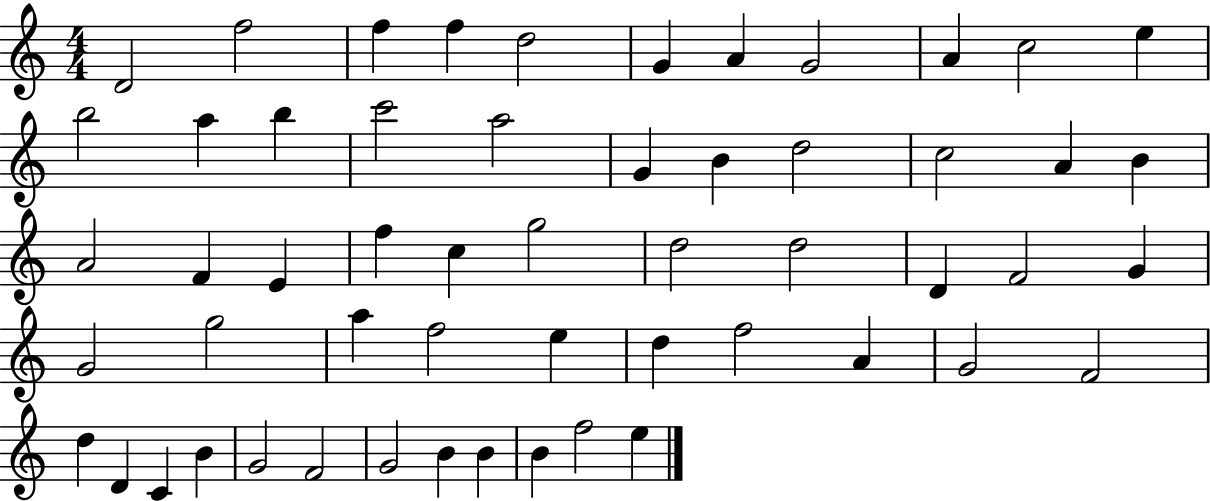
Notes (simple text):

D4/h F5/h F5/q F5/q D5/h G4/q A4/q G4/h A4/q C5/h E5/q B5/h A5/q B5/q C6/h A5/h G4/q B4/q D5/h C5/h A4/q B4/q A4/h F4/q E4/q F5/q C5/q G5/h D5/h D5/h D4/q F4/h G4/q G4/h G5/h A5/q F5/h E5/q D5/q F5/h A4/q G4/h F4/h D5/q D4/q C4/q B4/q G4/h F4/h G4/h B4/q B4/q B4/q F5/h E5/q